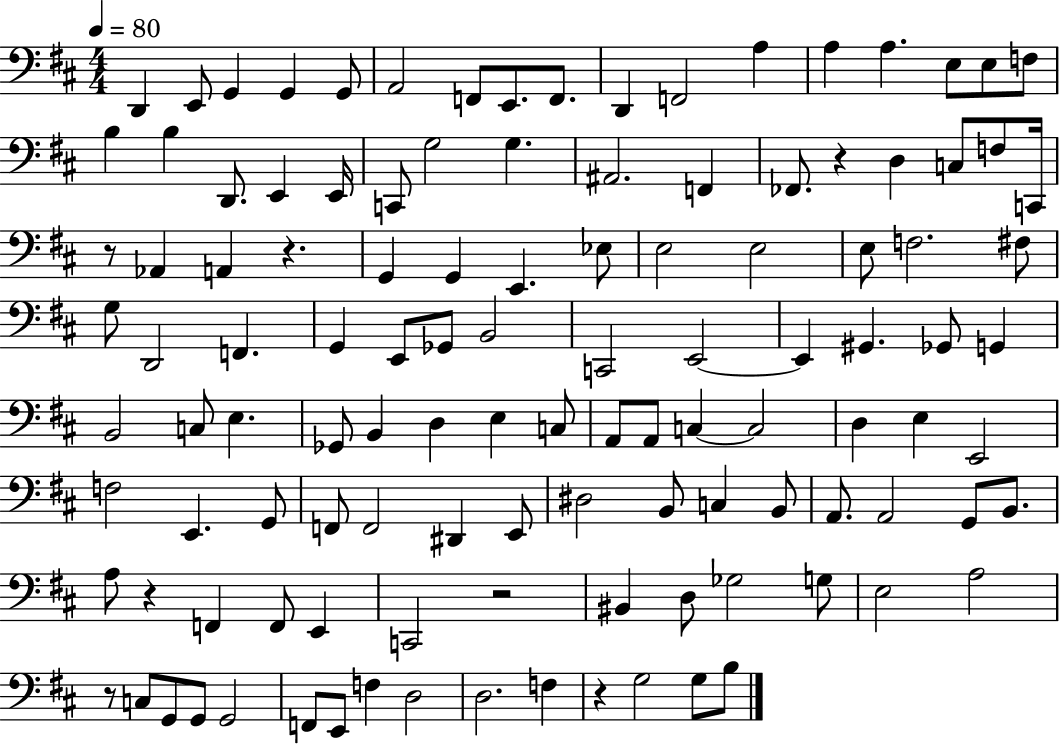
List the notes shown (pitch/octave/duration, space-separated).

D2/q E2/e G2/q G2/q G2/e A2/h F2/e E2/e. F2/e. D2/q F2/h A3/q A3/q A3/q. E3/e E3/e F3/e B3/q B3/q D2/e. E2/q E2/s C2/e G3/h G3/q. A#2/h. F2/q Fb2/e. R/q D3/q C3/e F3/e C2/s R/e Ab2/q A2/q R/q. G2/q G2/q E2/q. Eb3/e E3/h E3/h E3/e F3/h. F#3/e G3/e D2/h F2/q. G2/q E2/e Gb2/e B2/h C2/h E2/h E2/q G#2/q. Gb2/e G2/q B2/h C3/e E3/q. Gb2/e B2/q D3/q E3/q C3/e A2/e A2/e C3/q C3/h D3/q E3/q E2/h F3/h E2/q. G2/e F2/e F2/h D#2/q E2/e D#3/h B2/e C3/q B2/e A2/e. A2/h G2/e B2/e. A3/e R/q F2/q F2/e E2/q C2/h R/h B#2/q D3/e Gb3/h G3/e E3/h A3/h R/e C3/e G2/e G2/e G2/h F2/e E2/e F3/q D3/h D3/h. F3/q R/q G3/h G3/e B3/e